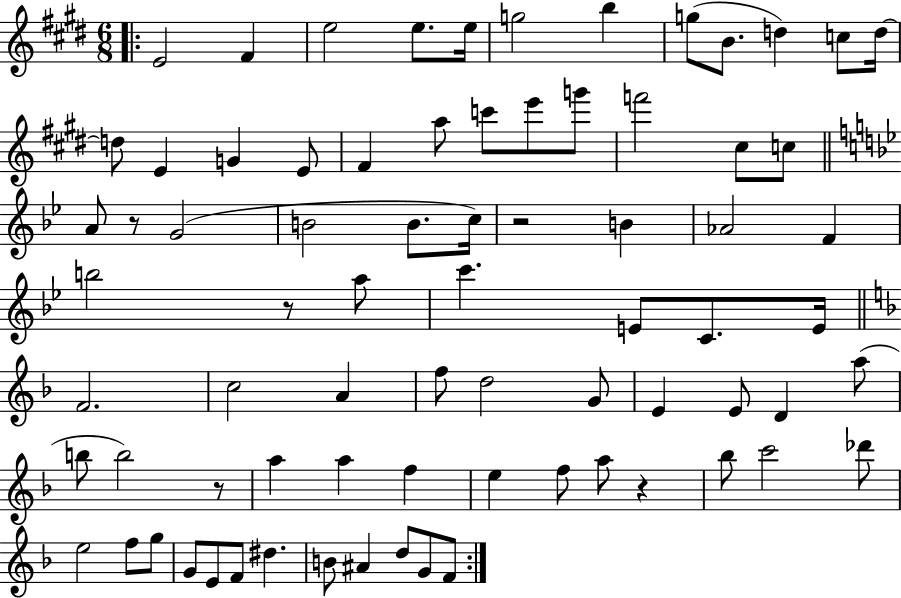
{
  \clef treble
  \numericTimeSignature
  \time 6/8
  \key e \major
  \repeat volta 2 { \bar ".|:" e'2 fis'4 | e''2 e''8. e''16 | g''2 b''4 | g''8( b'8. d''4) c''8 d''16~ | \break d''8 e'4 g'4 e'8 | fis'4 a''8 c'''8 e'''8 g'''8 | f'''2 cis''8 c''8 | \bar "||" \break \key bes \major a'8 r8 g'2( | b'2 b'8. c''16) | r2 b'4 | aes'2 f'4 | \break b''2 r8 a''8 | c'''4. e'8 c'8. e'16 | \bar "||" \break \key f \major f'2. | c''2 a'4 | f''8 d''2 g'8 | e'4 e'8 d'4 a''8( | \break b''8 b''2) r8 | a''4 a''4 f''4 | e''4 f''8 a''8 r4 | bes''8 c'''2 des'''8 | \break e''2 f''8 g''8 | g'8 e'8 f'8 dis''4. | b'8 ais'4 d''8 g'8 f'8 | }
}